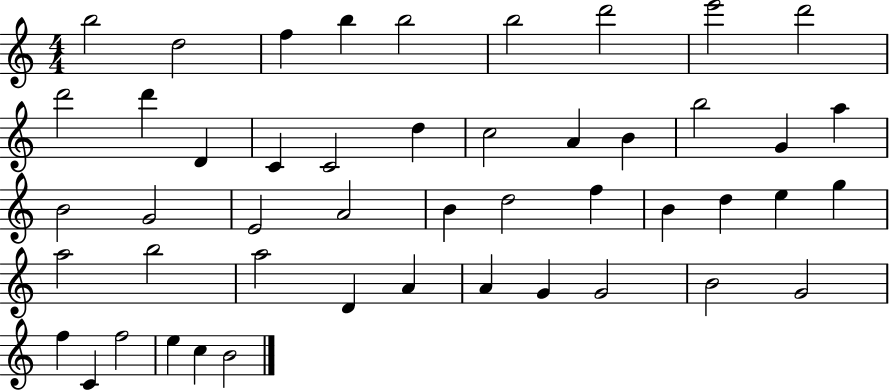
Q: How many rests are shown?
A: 0